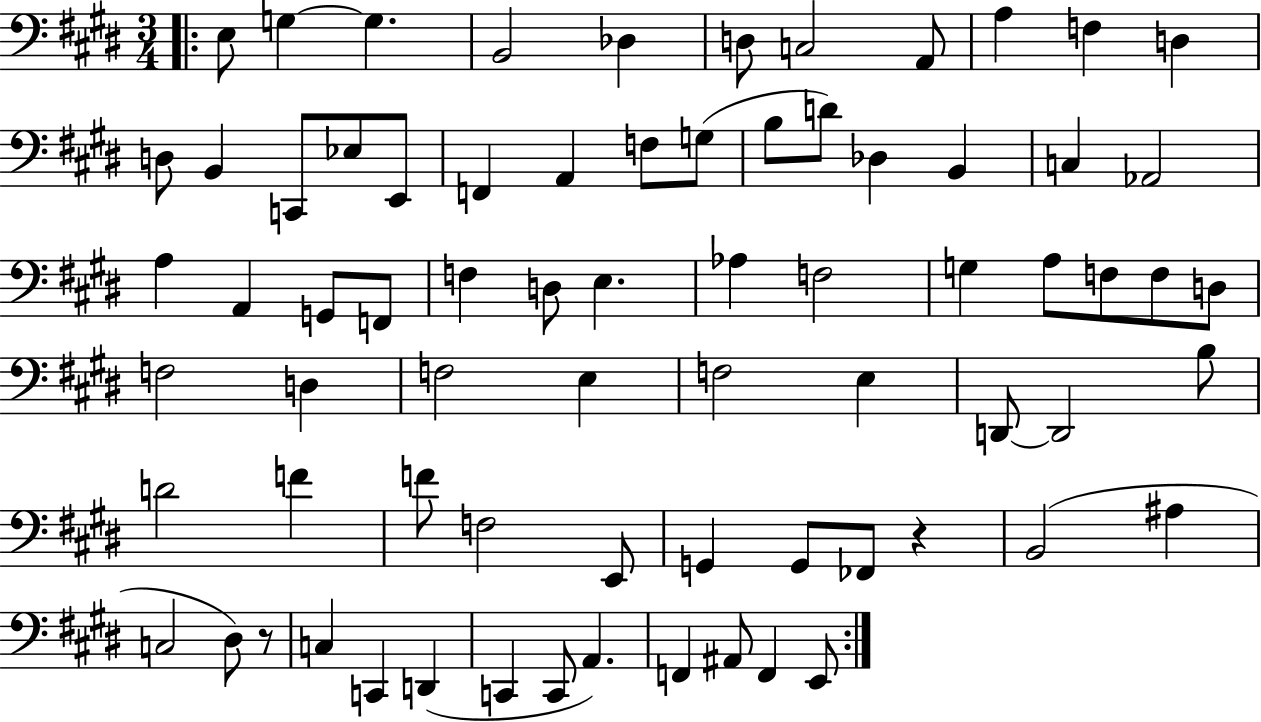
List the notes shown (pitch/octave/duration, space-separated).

E3/e G3/q G3/q. B2/h Db3/q D3/e C3/h A2/e A3/q F3/q D3/q D3/e B2/q C2/e Eb3/e E2/e F2/q A2/q F3/e G3/e B3/e D4/e Db3/q B2/q C3/q Ab2/h A3/q A2/q G2/e F2/e F3/q D3/e E3/q. Ab3/q F3/h G3/q A3/e F3/e F3/e D3/e F3/h D3/q F3/h E3/q F3/h E3/q D2/e D2/h B3/e D4/h F4/q F4/e F3/h E2/e G2/q G2/e Fb2/e R/q B2/h A#3/q C3/h D#3/e R/e C3/q C2/q D2/q C2/q C2/e A2/q. F2/q A#2/e F2/q E2/e